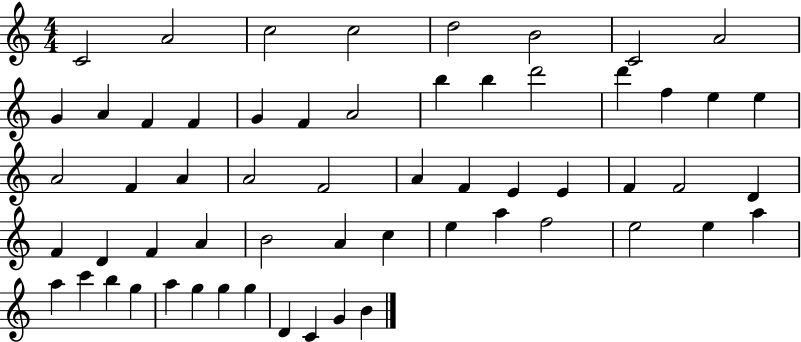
{
  \clef treble
  \numericTimeSignature
  \time 4/4
  \key c \major
  c'2 a'2 | c''2 c''2 | d''2 b'2 | c'2 a'2 | \break g'4 a'4 f'4 f'4 | g'4 f'4 a'2 | b''4 b''4 d'''2 | d'''4 f''4 e''4 e''4 | \break a'2 f'4 a'4 | a'2 f'2 | a'4 f'4 e'4 e'4 | f'4 f'2 d'4 | \break f'4 d'4 f'4 a'4 | b'2 a'4 c''4 | e''4 a''4 f''2 | e''2 e''4 a''4 | \break a''4 c'''4 b''4 g''4 | a''4 g''4 g''4 g''4 | d'4 c'4 g'4 b'4 | \bar "|."
}